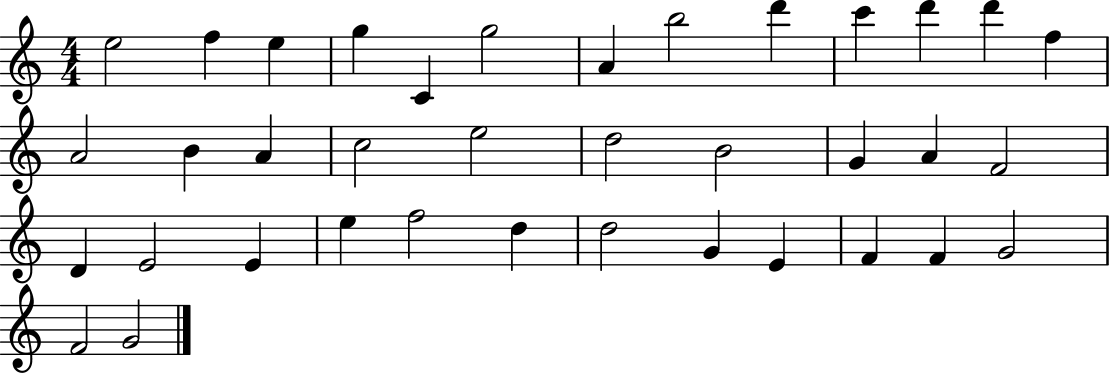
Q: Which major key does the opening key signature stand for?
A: C major